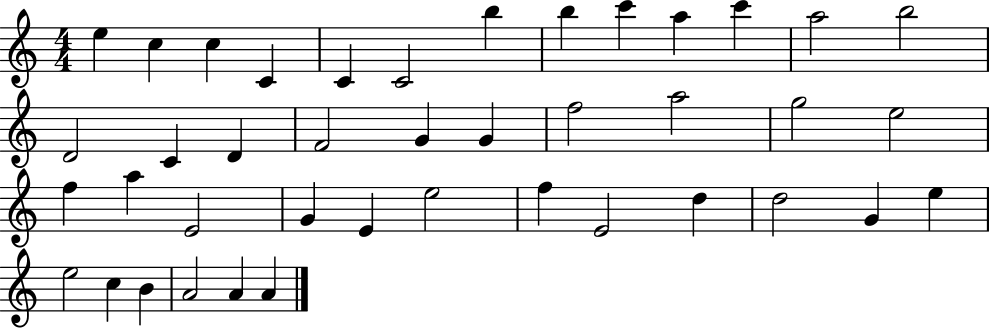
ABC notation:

X:1
T:
M:4/4
L:1/8
K:C
e2 c2 c2 C2 | C2 C4 b2 | b2 c'2 a2 c'2 | a4 b4 |
D4 C2 D2 | F4 G2 G2 | f4 a4 | g4 e4 |
f2 a2 E4 | G2 E2 e4 | f2 E4 d2 | d4 G2 e2 |
e4 c2 B2 | A4 A2 A2 |]